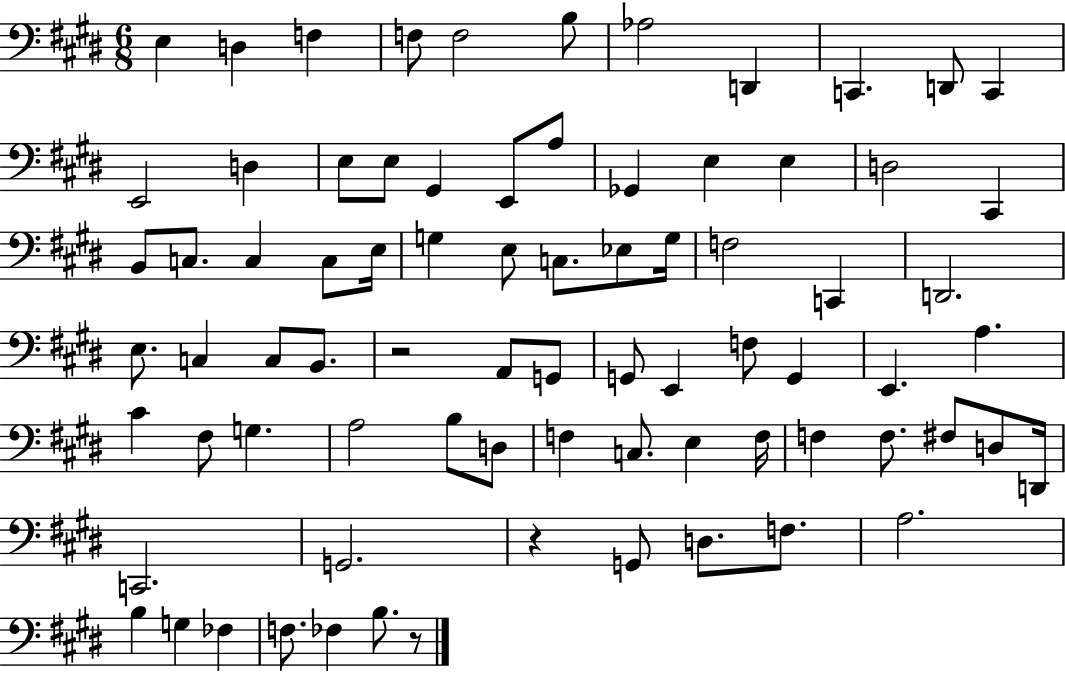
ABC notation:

X:1
T:
M:6/8
L:1/8
K:E clef=bass
E,2 =D,2 =F,2 | =F, =F,4 B, | _A,4 =D,,2 | =C,,3 =D,, =C,,2 |
E,,4 =D,2 | E, E, G,,2 E,, A, | _G,,2 E,2 E,2 | =D,4 C,,2 |
B,, =C,3/2 =C,2 =C, E,/2 | =G,2 E, =C,3/2 _E, =G,/2 | =F,4 =C,,2 | =D,,6 |
E,3/2 =C,2 =C, B,,3/2 | z4 A,, =G,, | =G,, E,,2 =F, =G,,2 | E,,3 A,3 |
C2 F, =G,3 | A,4 B, =D, | =F,2 =C,3/2 E,2 =F,/2 | =F,2 =F,3/2 ^F, =D, =D,,/2 |
=C,,6 | =G,,6 | z2 =G,, =D,3/2 =F,3/2 | A,6 |
B,2 =G,2 _F,2 | =F,3/2 _F,2 B,3/2 z |]